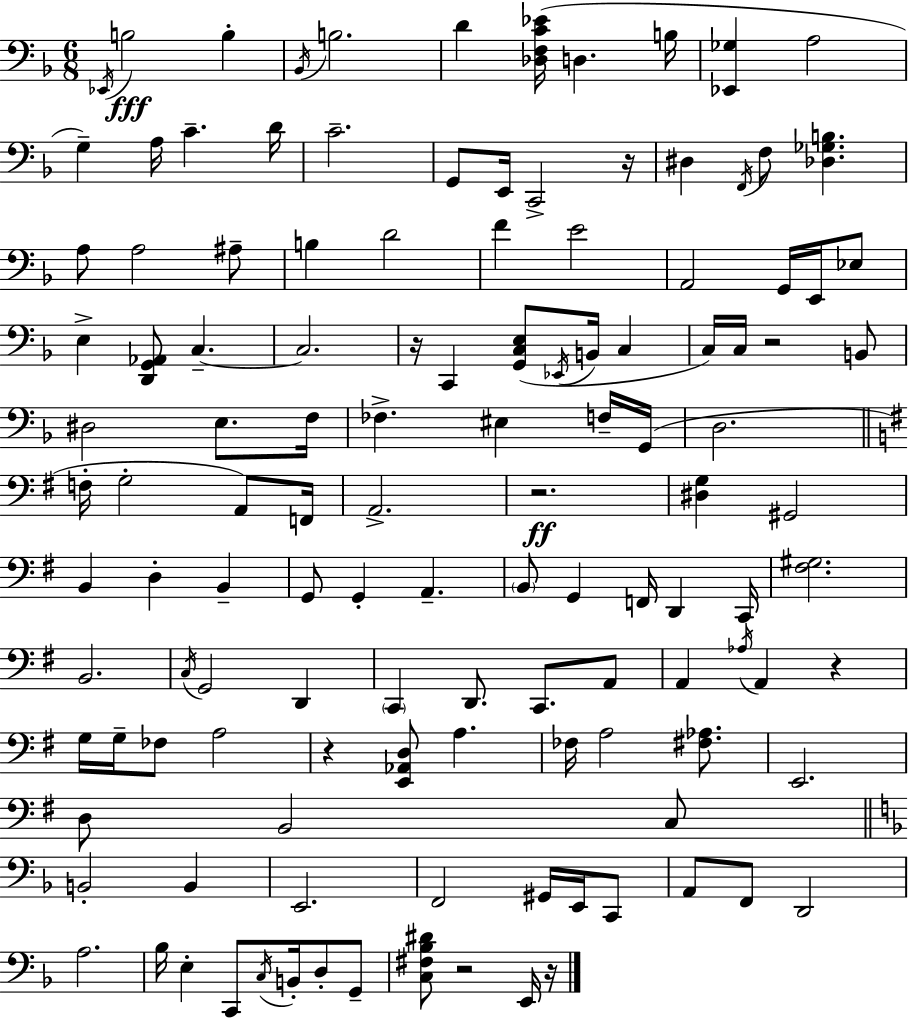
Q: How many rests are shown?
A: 8